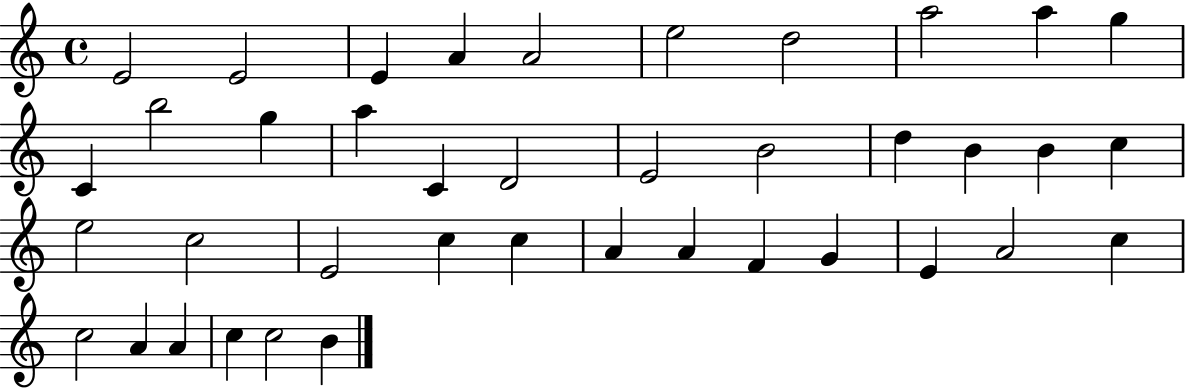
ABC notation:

X:1
T:
M:C
L:1/8
K:C
E4 E4 | E2 A2 A4 | e4 d4 | a4 a2 g2 |
C2 b4 g2 | a2 C2 D4 | E4 B4 | d2 B2 B2 c2 |
e4 c4 | E4 c2 c2 | A2 A2 F2 G2 | E2 A4 c2 |
c4 A2 A2 | c2 c4 B2 |]